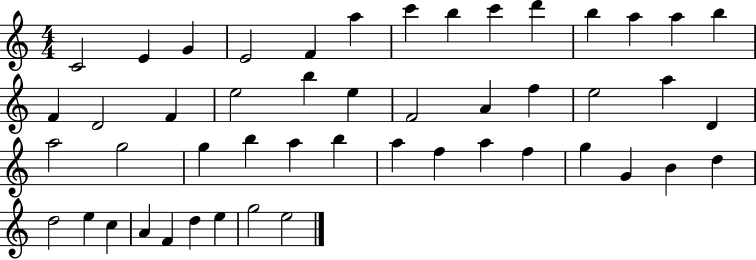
X:1
T:
M:4/4
L:1/8
K:C
C4 E2 G2 | E4 F2 a2 | c'2 b2 c'2 d'2 | b2 a2 a2 b2 |
F2 D4 F2 | e4 b2 e2 | F4 A2 f2 | e4 a2 D2 |
a4 g4 | g2 b2 a2 b2 | a2 f2 a2 f2 | g2 G2 B2 d2 |
d4 e2 c2 | A2 F2 d2 e2 | g4 e4 |]